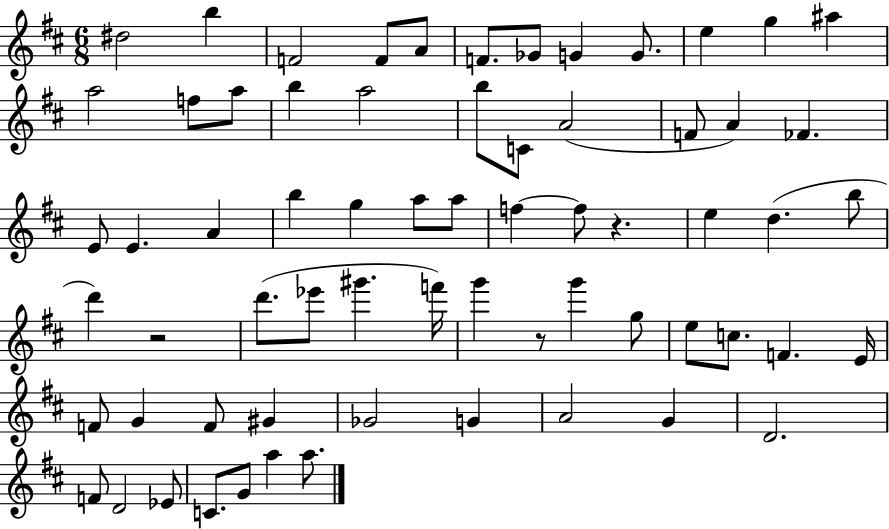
{
  \clef treble
  \numericTimeSignature
  \time 6/8
  \key d \major
  dis''2 b''4 | f'2 f'8 a'8 | f'8. ges'8 g'4 g'8. | e''4 g''4 ais''4 | \break a''2 f''8 a''8 | b''4 a''2 | b''8 c'8 a'2( | f'8 a'4) fes'4. | \break e'8 e'4. a'4 | b''4 g''4 a''8 a''8 | f''4~ f''8 r4. | e''4 d''4.( b''8 | \break d'''4) r2 | d'''8.( ees'''8 gis'''4. f'''16) | g'''4 r8 g'''4 g''8 | e''8 c''8. f'4. e'16 | \break f'8 g'4 f'8 gis'4 | ges'2 g'4 | a'2 g'4 | d'2. | \break f'8 d'2 ees'8 | c'8. g'8 a''4 a''8. | \bar "|."
}